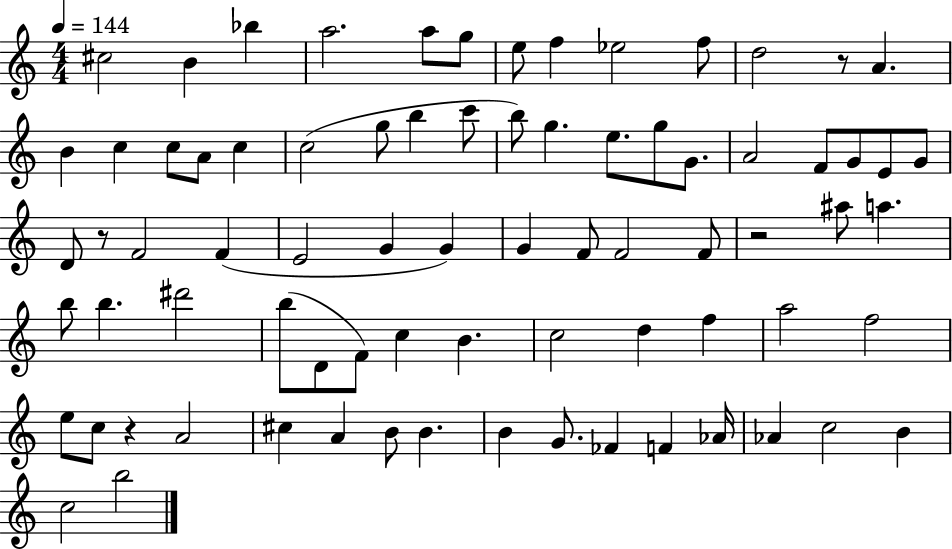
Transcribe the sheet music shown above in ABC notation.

X:1
T:
M:4/4
L:1/8
Q:1/4=144
K:C
^c4 B2 _b2 | a6 a g | e f2 _e4 f | d4 z A3 |
B2 c2 c A c2 | (c4 g b2 c' | b) g3 e3/2 g G3/2 | A4 F G E G |
D z F4 (F2 | E4 G2 G2) | G2 F F4 F | z4 ^a =a3 |
b b3 ^d'4 | (b D F) c2 B3 | c4 d2 f2 | a4 f4 |
e c z2 A4 | ^c2 A2 B B3 | B2 G3/2 _F2 =F2 _A/2 | _A2 c4 B2 |
c4 b4 |]